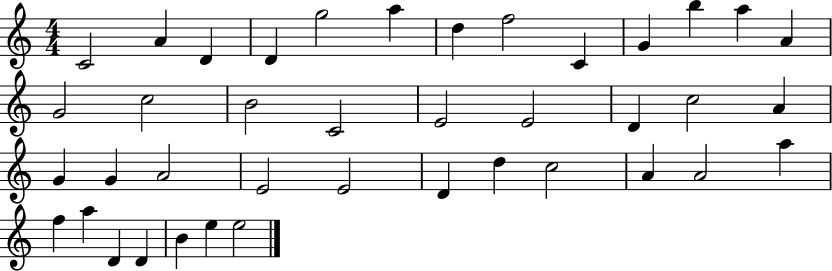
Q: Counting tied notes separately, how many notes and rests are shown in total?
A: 40